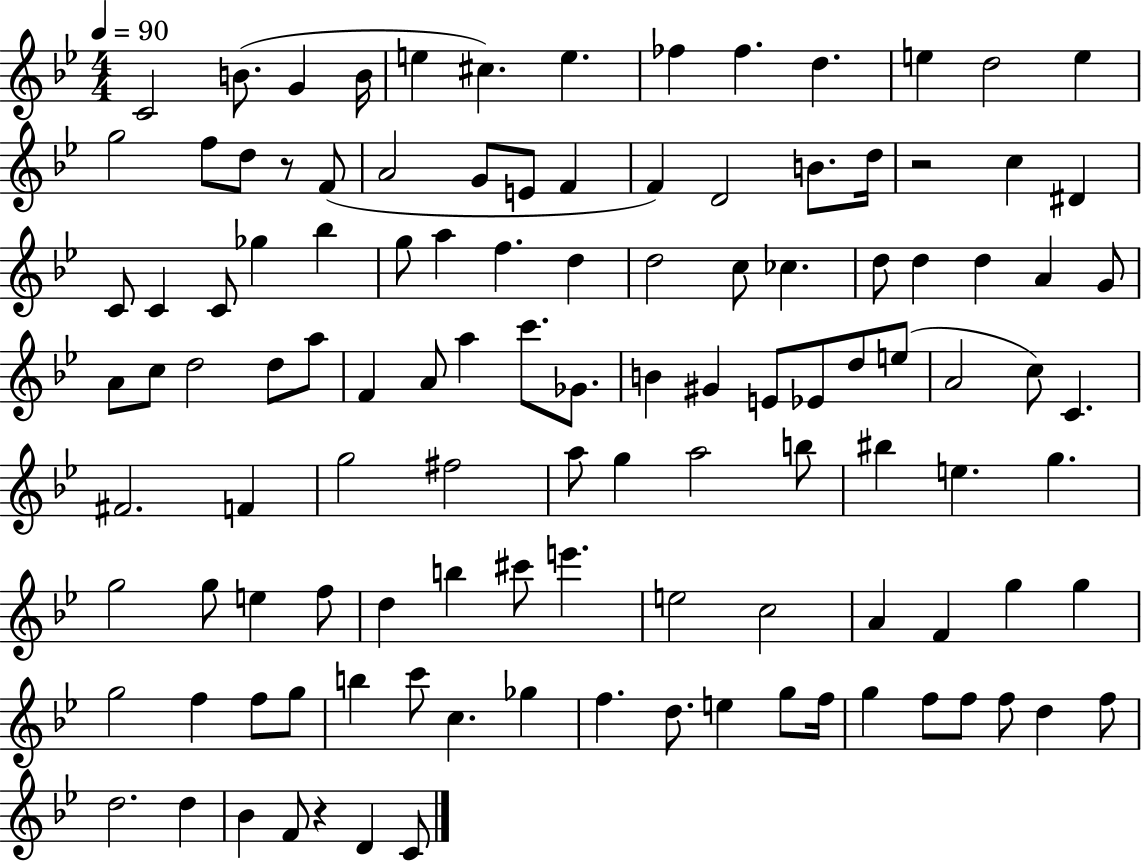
C4/h B4/e. G4/q B4/s E5/q C#5/q. E5/q. Fb5/q Fb5/q. D5/q. E5/q D5/h E5/q G5/h F5/e D5/e R/e F4/e A4/h G4/e E4/e F4/q F4/q D4/h B4/e. D5/s R/h C5/q D#4/q C4/e C4/q C4/e Gb5/q Bb5/q G5/e A5/q F5/q. D5/q D5/h C5/e Cb5/q. D5/e D5/q D5/q A4/q G4/e A4/e C5/e D5/h D5/e A5/e F4/q A4/e A5/q C6/e. Gb4/e. B4/q G#4/q E4/e Eb4/e D5/e E5/e A4/h C5/e C4/q. F#4/h. F4/q G5/h F#5/h A5/e G5/q A5/h B5/e B#5/q E5/q. G5/q. G5/h G5/e E5/q F5/e D5/q B5/q C#6/e E6/q. E5/h C5/h A4/q F4/q G5/q G5/q G5/h F5/q F5/e G5/e B5/q C6/e C5/q. Gb5/q F5/q. D5/e. E5/q G5/e F5/s G5/q F5/e F5/e F5/e D5/q F5/e D5/h. D5/q Bb4/q F4/e R/q D4/q C4/e